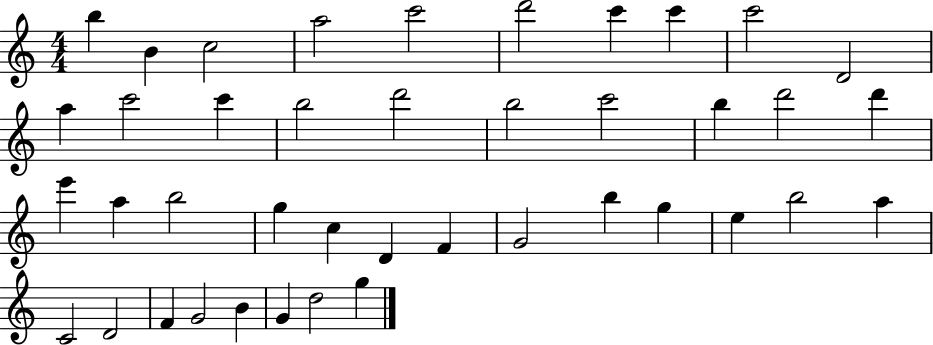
{
  \clef treble
  \numericTimeSignature
  \time 4/4
  \key c \major
  b''4 b'4 c''2 | a''2 c'''2 | d'''2 c'''4 c'''4 | c'''2 d'2 | \break a''4 c'''2 c'''4 | b''2 d'''2 | b''2 c'''2 | b''4 d'''2 d'''4 | \break e'''4 a''4 b''2 | g''4 c''4 d'4 f'4 | g'2 b''4 g''4 | e''4 b''2 a''4 | \break c'2 d'2 | f'4 g'2 b'4 | g'4 d''2 g''4 | \bar "|."
}